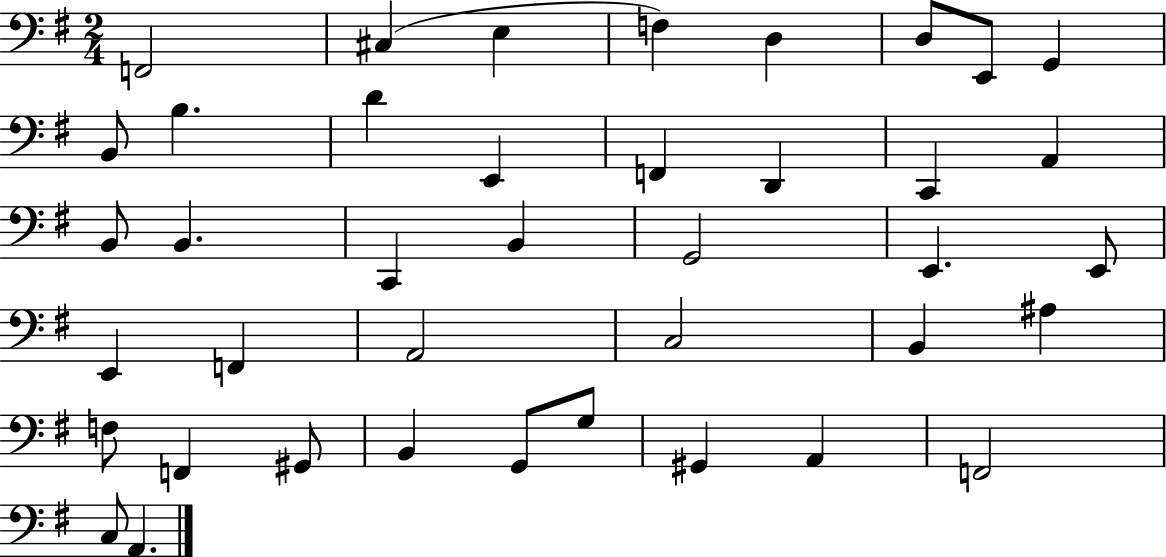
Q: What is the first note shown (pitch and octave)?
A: F2